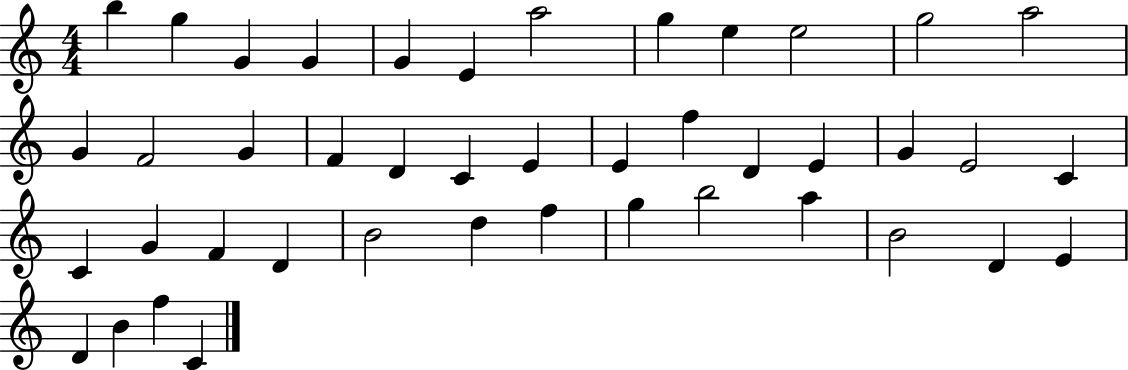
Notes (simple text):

B5/q G5/q G4/q G4/q G4/q E4/q A5/h G5/q E5/q E5/h G5/h A5/h G4/q F4/h G4/q F4/q D4/q C4/q E4/q E4/q F5/q D4/q E4/q G4/q E4/h C4/q C4/q G4/q F4/q D4/q B4/h D5/q F5/q G5/q B5/h A5/q B4/h D4/q E4/q D4/q B4/q F5/q C4/q